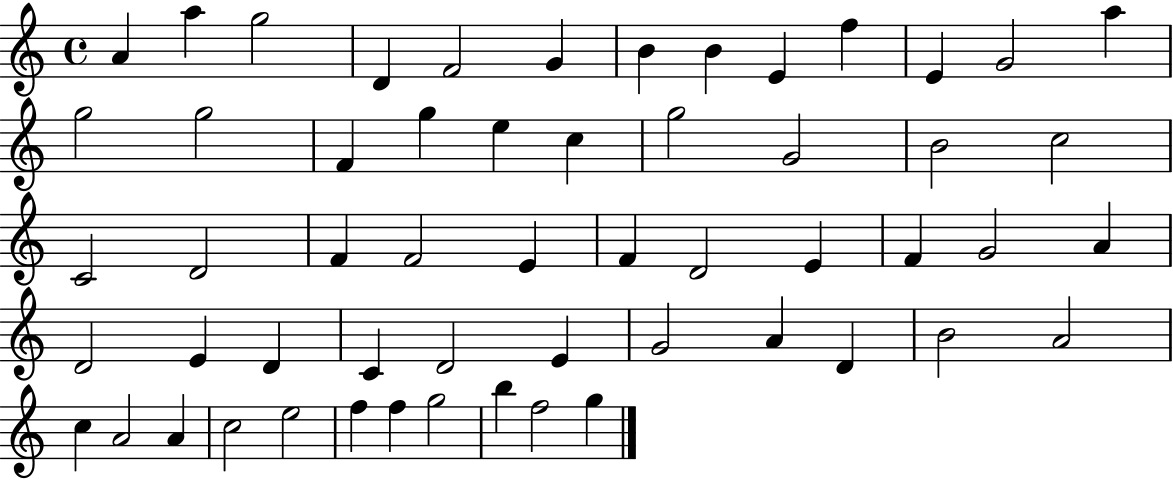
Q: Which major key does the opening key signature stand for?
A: C major